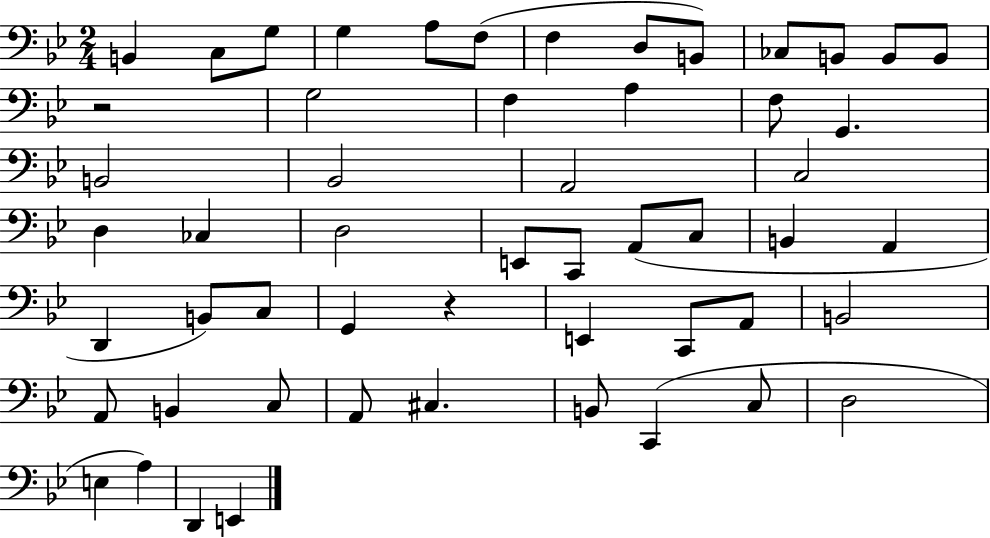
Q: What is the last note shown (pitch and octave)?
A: E2